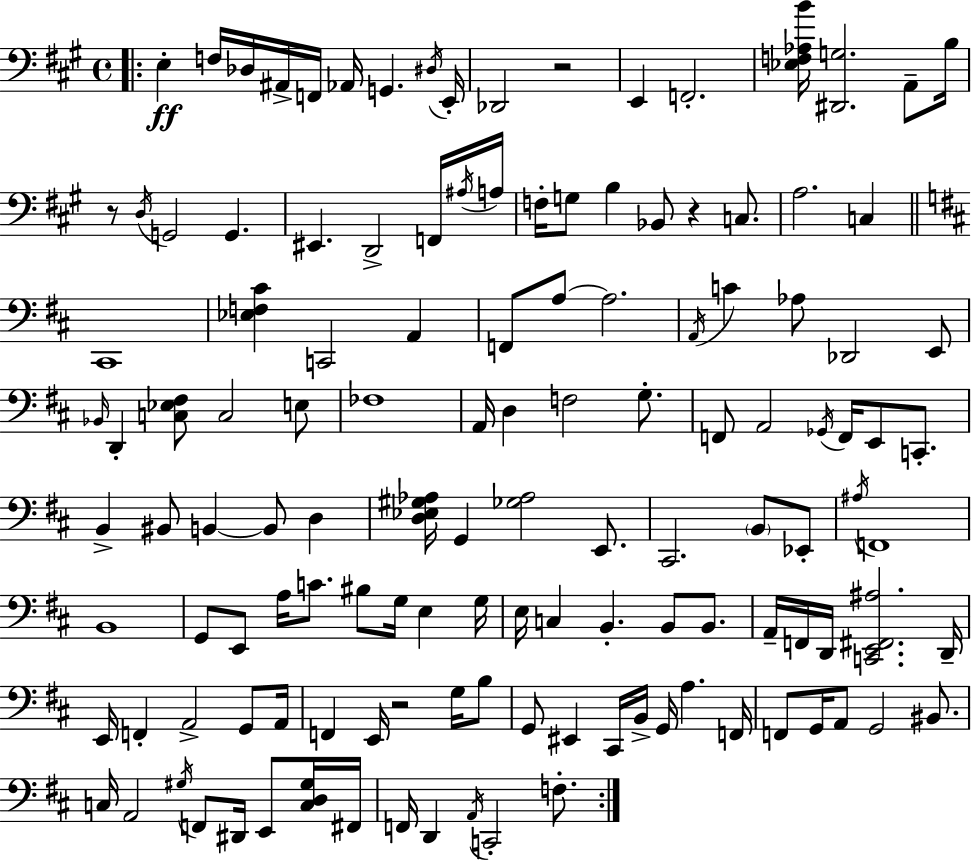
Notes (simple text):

E3/q F3/s Db3/s A#2/s F2/s Ab2/s G2/q. {D#3/s} E2/s Db2/h R/h E2/q F2/h. [Eb3,F3,Ab3,B4]/s [D#2,G3]/h. A2/e B3/s R/e {D3/s} G2/h G2/q. E#2/q. D2/h F2/s {A#3/s} A3/s F3/s G3/e B3/q Bb2/e R/q C3/e. A3/h. C3/q C#2/w [Eb3,F3,C#4]/q C2/h A2/q F2/e A3/e A3/h. {A2/s} C4/q Ab3/e Db2/h E2/e {Bb2/s} D2/q [C3,Eb3,F#3]/e C3/h E3/e Fb3/w A2/s D3/q F3/h G3/e. F2/e A2/h {Gb2/s} F2/s E2/e C2/e. B2/q B#2/e B2/q B2/e D3/q [D3,Eb3,G#3,Ab3]/s G2/q [Gb3,Ab3]/h E2/e. C#2/h. B2/e Eb2/e {A#3/s} F2/w B2/w G2/e E2/e A3/s C4/e. B#3/e G3/s E3/q G3/s E3/s C3/q B2/q. B2/e B2/e. A2/s F2/s D2/s [C2,E2,F#2,A#3]/h. D2/s E2/s F2/q A2/h G2/e A2/s F2/q E2/s R/h G3/s B3/e G2/e E#2/q C#2/s B2/s G2/s A3/q. F2/s F2/e G2/s A2/e G2/h B#2/e. C3/s A2/h {G#3/s} F2/e D#2/s E2/e [C3,D3,G#3]/s F#2/s F2/s D2/q {A2/s} C2/h F3/e.